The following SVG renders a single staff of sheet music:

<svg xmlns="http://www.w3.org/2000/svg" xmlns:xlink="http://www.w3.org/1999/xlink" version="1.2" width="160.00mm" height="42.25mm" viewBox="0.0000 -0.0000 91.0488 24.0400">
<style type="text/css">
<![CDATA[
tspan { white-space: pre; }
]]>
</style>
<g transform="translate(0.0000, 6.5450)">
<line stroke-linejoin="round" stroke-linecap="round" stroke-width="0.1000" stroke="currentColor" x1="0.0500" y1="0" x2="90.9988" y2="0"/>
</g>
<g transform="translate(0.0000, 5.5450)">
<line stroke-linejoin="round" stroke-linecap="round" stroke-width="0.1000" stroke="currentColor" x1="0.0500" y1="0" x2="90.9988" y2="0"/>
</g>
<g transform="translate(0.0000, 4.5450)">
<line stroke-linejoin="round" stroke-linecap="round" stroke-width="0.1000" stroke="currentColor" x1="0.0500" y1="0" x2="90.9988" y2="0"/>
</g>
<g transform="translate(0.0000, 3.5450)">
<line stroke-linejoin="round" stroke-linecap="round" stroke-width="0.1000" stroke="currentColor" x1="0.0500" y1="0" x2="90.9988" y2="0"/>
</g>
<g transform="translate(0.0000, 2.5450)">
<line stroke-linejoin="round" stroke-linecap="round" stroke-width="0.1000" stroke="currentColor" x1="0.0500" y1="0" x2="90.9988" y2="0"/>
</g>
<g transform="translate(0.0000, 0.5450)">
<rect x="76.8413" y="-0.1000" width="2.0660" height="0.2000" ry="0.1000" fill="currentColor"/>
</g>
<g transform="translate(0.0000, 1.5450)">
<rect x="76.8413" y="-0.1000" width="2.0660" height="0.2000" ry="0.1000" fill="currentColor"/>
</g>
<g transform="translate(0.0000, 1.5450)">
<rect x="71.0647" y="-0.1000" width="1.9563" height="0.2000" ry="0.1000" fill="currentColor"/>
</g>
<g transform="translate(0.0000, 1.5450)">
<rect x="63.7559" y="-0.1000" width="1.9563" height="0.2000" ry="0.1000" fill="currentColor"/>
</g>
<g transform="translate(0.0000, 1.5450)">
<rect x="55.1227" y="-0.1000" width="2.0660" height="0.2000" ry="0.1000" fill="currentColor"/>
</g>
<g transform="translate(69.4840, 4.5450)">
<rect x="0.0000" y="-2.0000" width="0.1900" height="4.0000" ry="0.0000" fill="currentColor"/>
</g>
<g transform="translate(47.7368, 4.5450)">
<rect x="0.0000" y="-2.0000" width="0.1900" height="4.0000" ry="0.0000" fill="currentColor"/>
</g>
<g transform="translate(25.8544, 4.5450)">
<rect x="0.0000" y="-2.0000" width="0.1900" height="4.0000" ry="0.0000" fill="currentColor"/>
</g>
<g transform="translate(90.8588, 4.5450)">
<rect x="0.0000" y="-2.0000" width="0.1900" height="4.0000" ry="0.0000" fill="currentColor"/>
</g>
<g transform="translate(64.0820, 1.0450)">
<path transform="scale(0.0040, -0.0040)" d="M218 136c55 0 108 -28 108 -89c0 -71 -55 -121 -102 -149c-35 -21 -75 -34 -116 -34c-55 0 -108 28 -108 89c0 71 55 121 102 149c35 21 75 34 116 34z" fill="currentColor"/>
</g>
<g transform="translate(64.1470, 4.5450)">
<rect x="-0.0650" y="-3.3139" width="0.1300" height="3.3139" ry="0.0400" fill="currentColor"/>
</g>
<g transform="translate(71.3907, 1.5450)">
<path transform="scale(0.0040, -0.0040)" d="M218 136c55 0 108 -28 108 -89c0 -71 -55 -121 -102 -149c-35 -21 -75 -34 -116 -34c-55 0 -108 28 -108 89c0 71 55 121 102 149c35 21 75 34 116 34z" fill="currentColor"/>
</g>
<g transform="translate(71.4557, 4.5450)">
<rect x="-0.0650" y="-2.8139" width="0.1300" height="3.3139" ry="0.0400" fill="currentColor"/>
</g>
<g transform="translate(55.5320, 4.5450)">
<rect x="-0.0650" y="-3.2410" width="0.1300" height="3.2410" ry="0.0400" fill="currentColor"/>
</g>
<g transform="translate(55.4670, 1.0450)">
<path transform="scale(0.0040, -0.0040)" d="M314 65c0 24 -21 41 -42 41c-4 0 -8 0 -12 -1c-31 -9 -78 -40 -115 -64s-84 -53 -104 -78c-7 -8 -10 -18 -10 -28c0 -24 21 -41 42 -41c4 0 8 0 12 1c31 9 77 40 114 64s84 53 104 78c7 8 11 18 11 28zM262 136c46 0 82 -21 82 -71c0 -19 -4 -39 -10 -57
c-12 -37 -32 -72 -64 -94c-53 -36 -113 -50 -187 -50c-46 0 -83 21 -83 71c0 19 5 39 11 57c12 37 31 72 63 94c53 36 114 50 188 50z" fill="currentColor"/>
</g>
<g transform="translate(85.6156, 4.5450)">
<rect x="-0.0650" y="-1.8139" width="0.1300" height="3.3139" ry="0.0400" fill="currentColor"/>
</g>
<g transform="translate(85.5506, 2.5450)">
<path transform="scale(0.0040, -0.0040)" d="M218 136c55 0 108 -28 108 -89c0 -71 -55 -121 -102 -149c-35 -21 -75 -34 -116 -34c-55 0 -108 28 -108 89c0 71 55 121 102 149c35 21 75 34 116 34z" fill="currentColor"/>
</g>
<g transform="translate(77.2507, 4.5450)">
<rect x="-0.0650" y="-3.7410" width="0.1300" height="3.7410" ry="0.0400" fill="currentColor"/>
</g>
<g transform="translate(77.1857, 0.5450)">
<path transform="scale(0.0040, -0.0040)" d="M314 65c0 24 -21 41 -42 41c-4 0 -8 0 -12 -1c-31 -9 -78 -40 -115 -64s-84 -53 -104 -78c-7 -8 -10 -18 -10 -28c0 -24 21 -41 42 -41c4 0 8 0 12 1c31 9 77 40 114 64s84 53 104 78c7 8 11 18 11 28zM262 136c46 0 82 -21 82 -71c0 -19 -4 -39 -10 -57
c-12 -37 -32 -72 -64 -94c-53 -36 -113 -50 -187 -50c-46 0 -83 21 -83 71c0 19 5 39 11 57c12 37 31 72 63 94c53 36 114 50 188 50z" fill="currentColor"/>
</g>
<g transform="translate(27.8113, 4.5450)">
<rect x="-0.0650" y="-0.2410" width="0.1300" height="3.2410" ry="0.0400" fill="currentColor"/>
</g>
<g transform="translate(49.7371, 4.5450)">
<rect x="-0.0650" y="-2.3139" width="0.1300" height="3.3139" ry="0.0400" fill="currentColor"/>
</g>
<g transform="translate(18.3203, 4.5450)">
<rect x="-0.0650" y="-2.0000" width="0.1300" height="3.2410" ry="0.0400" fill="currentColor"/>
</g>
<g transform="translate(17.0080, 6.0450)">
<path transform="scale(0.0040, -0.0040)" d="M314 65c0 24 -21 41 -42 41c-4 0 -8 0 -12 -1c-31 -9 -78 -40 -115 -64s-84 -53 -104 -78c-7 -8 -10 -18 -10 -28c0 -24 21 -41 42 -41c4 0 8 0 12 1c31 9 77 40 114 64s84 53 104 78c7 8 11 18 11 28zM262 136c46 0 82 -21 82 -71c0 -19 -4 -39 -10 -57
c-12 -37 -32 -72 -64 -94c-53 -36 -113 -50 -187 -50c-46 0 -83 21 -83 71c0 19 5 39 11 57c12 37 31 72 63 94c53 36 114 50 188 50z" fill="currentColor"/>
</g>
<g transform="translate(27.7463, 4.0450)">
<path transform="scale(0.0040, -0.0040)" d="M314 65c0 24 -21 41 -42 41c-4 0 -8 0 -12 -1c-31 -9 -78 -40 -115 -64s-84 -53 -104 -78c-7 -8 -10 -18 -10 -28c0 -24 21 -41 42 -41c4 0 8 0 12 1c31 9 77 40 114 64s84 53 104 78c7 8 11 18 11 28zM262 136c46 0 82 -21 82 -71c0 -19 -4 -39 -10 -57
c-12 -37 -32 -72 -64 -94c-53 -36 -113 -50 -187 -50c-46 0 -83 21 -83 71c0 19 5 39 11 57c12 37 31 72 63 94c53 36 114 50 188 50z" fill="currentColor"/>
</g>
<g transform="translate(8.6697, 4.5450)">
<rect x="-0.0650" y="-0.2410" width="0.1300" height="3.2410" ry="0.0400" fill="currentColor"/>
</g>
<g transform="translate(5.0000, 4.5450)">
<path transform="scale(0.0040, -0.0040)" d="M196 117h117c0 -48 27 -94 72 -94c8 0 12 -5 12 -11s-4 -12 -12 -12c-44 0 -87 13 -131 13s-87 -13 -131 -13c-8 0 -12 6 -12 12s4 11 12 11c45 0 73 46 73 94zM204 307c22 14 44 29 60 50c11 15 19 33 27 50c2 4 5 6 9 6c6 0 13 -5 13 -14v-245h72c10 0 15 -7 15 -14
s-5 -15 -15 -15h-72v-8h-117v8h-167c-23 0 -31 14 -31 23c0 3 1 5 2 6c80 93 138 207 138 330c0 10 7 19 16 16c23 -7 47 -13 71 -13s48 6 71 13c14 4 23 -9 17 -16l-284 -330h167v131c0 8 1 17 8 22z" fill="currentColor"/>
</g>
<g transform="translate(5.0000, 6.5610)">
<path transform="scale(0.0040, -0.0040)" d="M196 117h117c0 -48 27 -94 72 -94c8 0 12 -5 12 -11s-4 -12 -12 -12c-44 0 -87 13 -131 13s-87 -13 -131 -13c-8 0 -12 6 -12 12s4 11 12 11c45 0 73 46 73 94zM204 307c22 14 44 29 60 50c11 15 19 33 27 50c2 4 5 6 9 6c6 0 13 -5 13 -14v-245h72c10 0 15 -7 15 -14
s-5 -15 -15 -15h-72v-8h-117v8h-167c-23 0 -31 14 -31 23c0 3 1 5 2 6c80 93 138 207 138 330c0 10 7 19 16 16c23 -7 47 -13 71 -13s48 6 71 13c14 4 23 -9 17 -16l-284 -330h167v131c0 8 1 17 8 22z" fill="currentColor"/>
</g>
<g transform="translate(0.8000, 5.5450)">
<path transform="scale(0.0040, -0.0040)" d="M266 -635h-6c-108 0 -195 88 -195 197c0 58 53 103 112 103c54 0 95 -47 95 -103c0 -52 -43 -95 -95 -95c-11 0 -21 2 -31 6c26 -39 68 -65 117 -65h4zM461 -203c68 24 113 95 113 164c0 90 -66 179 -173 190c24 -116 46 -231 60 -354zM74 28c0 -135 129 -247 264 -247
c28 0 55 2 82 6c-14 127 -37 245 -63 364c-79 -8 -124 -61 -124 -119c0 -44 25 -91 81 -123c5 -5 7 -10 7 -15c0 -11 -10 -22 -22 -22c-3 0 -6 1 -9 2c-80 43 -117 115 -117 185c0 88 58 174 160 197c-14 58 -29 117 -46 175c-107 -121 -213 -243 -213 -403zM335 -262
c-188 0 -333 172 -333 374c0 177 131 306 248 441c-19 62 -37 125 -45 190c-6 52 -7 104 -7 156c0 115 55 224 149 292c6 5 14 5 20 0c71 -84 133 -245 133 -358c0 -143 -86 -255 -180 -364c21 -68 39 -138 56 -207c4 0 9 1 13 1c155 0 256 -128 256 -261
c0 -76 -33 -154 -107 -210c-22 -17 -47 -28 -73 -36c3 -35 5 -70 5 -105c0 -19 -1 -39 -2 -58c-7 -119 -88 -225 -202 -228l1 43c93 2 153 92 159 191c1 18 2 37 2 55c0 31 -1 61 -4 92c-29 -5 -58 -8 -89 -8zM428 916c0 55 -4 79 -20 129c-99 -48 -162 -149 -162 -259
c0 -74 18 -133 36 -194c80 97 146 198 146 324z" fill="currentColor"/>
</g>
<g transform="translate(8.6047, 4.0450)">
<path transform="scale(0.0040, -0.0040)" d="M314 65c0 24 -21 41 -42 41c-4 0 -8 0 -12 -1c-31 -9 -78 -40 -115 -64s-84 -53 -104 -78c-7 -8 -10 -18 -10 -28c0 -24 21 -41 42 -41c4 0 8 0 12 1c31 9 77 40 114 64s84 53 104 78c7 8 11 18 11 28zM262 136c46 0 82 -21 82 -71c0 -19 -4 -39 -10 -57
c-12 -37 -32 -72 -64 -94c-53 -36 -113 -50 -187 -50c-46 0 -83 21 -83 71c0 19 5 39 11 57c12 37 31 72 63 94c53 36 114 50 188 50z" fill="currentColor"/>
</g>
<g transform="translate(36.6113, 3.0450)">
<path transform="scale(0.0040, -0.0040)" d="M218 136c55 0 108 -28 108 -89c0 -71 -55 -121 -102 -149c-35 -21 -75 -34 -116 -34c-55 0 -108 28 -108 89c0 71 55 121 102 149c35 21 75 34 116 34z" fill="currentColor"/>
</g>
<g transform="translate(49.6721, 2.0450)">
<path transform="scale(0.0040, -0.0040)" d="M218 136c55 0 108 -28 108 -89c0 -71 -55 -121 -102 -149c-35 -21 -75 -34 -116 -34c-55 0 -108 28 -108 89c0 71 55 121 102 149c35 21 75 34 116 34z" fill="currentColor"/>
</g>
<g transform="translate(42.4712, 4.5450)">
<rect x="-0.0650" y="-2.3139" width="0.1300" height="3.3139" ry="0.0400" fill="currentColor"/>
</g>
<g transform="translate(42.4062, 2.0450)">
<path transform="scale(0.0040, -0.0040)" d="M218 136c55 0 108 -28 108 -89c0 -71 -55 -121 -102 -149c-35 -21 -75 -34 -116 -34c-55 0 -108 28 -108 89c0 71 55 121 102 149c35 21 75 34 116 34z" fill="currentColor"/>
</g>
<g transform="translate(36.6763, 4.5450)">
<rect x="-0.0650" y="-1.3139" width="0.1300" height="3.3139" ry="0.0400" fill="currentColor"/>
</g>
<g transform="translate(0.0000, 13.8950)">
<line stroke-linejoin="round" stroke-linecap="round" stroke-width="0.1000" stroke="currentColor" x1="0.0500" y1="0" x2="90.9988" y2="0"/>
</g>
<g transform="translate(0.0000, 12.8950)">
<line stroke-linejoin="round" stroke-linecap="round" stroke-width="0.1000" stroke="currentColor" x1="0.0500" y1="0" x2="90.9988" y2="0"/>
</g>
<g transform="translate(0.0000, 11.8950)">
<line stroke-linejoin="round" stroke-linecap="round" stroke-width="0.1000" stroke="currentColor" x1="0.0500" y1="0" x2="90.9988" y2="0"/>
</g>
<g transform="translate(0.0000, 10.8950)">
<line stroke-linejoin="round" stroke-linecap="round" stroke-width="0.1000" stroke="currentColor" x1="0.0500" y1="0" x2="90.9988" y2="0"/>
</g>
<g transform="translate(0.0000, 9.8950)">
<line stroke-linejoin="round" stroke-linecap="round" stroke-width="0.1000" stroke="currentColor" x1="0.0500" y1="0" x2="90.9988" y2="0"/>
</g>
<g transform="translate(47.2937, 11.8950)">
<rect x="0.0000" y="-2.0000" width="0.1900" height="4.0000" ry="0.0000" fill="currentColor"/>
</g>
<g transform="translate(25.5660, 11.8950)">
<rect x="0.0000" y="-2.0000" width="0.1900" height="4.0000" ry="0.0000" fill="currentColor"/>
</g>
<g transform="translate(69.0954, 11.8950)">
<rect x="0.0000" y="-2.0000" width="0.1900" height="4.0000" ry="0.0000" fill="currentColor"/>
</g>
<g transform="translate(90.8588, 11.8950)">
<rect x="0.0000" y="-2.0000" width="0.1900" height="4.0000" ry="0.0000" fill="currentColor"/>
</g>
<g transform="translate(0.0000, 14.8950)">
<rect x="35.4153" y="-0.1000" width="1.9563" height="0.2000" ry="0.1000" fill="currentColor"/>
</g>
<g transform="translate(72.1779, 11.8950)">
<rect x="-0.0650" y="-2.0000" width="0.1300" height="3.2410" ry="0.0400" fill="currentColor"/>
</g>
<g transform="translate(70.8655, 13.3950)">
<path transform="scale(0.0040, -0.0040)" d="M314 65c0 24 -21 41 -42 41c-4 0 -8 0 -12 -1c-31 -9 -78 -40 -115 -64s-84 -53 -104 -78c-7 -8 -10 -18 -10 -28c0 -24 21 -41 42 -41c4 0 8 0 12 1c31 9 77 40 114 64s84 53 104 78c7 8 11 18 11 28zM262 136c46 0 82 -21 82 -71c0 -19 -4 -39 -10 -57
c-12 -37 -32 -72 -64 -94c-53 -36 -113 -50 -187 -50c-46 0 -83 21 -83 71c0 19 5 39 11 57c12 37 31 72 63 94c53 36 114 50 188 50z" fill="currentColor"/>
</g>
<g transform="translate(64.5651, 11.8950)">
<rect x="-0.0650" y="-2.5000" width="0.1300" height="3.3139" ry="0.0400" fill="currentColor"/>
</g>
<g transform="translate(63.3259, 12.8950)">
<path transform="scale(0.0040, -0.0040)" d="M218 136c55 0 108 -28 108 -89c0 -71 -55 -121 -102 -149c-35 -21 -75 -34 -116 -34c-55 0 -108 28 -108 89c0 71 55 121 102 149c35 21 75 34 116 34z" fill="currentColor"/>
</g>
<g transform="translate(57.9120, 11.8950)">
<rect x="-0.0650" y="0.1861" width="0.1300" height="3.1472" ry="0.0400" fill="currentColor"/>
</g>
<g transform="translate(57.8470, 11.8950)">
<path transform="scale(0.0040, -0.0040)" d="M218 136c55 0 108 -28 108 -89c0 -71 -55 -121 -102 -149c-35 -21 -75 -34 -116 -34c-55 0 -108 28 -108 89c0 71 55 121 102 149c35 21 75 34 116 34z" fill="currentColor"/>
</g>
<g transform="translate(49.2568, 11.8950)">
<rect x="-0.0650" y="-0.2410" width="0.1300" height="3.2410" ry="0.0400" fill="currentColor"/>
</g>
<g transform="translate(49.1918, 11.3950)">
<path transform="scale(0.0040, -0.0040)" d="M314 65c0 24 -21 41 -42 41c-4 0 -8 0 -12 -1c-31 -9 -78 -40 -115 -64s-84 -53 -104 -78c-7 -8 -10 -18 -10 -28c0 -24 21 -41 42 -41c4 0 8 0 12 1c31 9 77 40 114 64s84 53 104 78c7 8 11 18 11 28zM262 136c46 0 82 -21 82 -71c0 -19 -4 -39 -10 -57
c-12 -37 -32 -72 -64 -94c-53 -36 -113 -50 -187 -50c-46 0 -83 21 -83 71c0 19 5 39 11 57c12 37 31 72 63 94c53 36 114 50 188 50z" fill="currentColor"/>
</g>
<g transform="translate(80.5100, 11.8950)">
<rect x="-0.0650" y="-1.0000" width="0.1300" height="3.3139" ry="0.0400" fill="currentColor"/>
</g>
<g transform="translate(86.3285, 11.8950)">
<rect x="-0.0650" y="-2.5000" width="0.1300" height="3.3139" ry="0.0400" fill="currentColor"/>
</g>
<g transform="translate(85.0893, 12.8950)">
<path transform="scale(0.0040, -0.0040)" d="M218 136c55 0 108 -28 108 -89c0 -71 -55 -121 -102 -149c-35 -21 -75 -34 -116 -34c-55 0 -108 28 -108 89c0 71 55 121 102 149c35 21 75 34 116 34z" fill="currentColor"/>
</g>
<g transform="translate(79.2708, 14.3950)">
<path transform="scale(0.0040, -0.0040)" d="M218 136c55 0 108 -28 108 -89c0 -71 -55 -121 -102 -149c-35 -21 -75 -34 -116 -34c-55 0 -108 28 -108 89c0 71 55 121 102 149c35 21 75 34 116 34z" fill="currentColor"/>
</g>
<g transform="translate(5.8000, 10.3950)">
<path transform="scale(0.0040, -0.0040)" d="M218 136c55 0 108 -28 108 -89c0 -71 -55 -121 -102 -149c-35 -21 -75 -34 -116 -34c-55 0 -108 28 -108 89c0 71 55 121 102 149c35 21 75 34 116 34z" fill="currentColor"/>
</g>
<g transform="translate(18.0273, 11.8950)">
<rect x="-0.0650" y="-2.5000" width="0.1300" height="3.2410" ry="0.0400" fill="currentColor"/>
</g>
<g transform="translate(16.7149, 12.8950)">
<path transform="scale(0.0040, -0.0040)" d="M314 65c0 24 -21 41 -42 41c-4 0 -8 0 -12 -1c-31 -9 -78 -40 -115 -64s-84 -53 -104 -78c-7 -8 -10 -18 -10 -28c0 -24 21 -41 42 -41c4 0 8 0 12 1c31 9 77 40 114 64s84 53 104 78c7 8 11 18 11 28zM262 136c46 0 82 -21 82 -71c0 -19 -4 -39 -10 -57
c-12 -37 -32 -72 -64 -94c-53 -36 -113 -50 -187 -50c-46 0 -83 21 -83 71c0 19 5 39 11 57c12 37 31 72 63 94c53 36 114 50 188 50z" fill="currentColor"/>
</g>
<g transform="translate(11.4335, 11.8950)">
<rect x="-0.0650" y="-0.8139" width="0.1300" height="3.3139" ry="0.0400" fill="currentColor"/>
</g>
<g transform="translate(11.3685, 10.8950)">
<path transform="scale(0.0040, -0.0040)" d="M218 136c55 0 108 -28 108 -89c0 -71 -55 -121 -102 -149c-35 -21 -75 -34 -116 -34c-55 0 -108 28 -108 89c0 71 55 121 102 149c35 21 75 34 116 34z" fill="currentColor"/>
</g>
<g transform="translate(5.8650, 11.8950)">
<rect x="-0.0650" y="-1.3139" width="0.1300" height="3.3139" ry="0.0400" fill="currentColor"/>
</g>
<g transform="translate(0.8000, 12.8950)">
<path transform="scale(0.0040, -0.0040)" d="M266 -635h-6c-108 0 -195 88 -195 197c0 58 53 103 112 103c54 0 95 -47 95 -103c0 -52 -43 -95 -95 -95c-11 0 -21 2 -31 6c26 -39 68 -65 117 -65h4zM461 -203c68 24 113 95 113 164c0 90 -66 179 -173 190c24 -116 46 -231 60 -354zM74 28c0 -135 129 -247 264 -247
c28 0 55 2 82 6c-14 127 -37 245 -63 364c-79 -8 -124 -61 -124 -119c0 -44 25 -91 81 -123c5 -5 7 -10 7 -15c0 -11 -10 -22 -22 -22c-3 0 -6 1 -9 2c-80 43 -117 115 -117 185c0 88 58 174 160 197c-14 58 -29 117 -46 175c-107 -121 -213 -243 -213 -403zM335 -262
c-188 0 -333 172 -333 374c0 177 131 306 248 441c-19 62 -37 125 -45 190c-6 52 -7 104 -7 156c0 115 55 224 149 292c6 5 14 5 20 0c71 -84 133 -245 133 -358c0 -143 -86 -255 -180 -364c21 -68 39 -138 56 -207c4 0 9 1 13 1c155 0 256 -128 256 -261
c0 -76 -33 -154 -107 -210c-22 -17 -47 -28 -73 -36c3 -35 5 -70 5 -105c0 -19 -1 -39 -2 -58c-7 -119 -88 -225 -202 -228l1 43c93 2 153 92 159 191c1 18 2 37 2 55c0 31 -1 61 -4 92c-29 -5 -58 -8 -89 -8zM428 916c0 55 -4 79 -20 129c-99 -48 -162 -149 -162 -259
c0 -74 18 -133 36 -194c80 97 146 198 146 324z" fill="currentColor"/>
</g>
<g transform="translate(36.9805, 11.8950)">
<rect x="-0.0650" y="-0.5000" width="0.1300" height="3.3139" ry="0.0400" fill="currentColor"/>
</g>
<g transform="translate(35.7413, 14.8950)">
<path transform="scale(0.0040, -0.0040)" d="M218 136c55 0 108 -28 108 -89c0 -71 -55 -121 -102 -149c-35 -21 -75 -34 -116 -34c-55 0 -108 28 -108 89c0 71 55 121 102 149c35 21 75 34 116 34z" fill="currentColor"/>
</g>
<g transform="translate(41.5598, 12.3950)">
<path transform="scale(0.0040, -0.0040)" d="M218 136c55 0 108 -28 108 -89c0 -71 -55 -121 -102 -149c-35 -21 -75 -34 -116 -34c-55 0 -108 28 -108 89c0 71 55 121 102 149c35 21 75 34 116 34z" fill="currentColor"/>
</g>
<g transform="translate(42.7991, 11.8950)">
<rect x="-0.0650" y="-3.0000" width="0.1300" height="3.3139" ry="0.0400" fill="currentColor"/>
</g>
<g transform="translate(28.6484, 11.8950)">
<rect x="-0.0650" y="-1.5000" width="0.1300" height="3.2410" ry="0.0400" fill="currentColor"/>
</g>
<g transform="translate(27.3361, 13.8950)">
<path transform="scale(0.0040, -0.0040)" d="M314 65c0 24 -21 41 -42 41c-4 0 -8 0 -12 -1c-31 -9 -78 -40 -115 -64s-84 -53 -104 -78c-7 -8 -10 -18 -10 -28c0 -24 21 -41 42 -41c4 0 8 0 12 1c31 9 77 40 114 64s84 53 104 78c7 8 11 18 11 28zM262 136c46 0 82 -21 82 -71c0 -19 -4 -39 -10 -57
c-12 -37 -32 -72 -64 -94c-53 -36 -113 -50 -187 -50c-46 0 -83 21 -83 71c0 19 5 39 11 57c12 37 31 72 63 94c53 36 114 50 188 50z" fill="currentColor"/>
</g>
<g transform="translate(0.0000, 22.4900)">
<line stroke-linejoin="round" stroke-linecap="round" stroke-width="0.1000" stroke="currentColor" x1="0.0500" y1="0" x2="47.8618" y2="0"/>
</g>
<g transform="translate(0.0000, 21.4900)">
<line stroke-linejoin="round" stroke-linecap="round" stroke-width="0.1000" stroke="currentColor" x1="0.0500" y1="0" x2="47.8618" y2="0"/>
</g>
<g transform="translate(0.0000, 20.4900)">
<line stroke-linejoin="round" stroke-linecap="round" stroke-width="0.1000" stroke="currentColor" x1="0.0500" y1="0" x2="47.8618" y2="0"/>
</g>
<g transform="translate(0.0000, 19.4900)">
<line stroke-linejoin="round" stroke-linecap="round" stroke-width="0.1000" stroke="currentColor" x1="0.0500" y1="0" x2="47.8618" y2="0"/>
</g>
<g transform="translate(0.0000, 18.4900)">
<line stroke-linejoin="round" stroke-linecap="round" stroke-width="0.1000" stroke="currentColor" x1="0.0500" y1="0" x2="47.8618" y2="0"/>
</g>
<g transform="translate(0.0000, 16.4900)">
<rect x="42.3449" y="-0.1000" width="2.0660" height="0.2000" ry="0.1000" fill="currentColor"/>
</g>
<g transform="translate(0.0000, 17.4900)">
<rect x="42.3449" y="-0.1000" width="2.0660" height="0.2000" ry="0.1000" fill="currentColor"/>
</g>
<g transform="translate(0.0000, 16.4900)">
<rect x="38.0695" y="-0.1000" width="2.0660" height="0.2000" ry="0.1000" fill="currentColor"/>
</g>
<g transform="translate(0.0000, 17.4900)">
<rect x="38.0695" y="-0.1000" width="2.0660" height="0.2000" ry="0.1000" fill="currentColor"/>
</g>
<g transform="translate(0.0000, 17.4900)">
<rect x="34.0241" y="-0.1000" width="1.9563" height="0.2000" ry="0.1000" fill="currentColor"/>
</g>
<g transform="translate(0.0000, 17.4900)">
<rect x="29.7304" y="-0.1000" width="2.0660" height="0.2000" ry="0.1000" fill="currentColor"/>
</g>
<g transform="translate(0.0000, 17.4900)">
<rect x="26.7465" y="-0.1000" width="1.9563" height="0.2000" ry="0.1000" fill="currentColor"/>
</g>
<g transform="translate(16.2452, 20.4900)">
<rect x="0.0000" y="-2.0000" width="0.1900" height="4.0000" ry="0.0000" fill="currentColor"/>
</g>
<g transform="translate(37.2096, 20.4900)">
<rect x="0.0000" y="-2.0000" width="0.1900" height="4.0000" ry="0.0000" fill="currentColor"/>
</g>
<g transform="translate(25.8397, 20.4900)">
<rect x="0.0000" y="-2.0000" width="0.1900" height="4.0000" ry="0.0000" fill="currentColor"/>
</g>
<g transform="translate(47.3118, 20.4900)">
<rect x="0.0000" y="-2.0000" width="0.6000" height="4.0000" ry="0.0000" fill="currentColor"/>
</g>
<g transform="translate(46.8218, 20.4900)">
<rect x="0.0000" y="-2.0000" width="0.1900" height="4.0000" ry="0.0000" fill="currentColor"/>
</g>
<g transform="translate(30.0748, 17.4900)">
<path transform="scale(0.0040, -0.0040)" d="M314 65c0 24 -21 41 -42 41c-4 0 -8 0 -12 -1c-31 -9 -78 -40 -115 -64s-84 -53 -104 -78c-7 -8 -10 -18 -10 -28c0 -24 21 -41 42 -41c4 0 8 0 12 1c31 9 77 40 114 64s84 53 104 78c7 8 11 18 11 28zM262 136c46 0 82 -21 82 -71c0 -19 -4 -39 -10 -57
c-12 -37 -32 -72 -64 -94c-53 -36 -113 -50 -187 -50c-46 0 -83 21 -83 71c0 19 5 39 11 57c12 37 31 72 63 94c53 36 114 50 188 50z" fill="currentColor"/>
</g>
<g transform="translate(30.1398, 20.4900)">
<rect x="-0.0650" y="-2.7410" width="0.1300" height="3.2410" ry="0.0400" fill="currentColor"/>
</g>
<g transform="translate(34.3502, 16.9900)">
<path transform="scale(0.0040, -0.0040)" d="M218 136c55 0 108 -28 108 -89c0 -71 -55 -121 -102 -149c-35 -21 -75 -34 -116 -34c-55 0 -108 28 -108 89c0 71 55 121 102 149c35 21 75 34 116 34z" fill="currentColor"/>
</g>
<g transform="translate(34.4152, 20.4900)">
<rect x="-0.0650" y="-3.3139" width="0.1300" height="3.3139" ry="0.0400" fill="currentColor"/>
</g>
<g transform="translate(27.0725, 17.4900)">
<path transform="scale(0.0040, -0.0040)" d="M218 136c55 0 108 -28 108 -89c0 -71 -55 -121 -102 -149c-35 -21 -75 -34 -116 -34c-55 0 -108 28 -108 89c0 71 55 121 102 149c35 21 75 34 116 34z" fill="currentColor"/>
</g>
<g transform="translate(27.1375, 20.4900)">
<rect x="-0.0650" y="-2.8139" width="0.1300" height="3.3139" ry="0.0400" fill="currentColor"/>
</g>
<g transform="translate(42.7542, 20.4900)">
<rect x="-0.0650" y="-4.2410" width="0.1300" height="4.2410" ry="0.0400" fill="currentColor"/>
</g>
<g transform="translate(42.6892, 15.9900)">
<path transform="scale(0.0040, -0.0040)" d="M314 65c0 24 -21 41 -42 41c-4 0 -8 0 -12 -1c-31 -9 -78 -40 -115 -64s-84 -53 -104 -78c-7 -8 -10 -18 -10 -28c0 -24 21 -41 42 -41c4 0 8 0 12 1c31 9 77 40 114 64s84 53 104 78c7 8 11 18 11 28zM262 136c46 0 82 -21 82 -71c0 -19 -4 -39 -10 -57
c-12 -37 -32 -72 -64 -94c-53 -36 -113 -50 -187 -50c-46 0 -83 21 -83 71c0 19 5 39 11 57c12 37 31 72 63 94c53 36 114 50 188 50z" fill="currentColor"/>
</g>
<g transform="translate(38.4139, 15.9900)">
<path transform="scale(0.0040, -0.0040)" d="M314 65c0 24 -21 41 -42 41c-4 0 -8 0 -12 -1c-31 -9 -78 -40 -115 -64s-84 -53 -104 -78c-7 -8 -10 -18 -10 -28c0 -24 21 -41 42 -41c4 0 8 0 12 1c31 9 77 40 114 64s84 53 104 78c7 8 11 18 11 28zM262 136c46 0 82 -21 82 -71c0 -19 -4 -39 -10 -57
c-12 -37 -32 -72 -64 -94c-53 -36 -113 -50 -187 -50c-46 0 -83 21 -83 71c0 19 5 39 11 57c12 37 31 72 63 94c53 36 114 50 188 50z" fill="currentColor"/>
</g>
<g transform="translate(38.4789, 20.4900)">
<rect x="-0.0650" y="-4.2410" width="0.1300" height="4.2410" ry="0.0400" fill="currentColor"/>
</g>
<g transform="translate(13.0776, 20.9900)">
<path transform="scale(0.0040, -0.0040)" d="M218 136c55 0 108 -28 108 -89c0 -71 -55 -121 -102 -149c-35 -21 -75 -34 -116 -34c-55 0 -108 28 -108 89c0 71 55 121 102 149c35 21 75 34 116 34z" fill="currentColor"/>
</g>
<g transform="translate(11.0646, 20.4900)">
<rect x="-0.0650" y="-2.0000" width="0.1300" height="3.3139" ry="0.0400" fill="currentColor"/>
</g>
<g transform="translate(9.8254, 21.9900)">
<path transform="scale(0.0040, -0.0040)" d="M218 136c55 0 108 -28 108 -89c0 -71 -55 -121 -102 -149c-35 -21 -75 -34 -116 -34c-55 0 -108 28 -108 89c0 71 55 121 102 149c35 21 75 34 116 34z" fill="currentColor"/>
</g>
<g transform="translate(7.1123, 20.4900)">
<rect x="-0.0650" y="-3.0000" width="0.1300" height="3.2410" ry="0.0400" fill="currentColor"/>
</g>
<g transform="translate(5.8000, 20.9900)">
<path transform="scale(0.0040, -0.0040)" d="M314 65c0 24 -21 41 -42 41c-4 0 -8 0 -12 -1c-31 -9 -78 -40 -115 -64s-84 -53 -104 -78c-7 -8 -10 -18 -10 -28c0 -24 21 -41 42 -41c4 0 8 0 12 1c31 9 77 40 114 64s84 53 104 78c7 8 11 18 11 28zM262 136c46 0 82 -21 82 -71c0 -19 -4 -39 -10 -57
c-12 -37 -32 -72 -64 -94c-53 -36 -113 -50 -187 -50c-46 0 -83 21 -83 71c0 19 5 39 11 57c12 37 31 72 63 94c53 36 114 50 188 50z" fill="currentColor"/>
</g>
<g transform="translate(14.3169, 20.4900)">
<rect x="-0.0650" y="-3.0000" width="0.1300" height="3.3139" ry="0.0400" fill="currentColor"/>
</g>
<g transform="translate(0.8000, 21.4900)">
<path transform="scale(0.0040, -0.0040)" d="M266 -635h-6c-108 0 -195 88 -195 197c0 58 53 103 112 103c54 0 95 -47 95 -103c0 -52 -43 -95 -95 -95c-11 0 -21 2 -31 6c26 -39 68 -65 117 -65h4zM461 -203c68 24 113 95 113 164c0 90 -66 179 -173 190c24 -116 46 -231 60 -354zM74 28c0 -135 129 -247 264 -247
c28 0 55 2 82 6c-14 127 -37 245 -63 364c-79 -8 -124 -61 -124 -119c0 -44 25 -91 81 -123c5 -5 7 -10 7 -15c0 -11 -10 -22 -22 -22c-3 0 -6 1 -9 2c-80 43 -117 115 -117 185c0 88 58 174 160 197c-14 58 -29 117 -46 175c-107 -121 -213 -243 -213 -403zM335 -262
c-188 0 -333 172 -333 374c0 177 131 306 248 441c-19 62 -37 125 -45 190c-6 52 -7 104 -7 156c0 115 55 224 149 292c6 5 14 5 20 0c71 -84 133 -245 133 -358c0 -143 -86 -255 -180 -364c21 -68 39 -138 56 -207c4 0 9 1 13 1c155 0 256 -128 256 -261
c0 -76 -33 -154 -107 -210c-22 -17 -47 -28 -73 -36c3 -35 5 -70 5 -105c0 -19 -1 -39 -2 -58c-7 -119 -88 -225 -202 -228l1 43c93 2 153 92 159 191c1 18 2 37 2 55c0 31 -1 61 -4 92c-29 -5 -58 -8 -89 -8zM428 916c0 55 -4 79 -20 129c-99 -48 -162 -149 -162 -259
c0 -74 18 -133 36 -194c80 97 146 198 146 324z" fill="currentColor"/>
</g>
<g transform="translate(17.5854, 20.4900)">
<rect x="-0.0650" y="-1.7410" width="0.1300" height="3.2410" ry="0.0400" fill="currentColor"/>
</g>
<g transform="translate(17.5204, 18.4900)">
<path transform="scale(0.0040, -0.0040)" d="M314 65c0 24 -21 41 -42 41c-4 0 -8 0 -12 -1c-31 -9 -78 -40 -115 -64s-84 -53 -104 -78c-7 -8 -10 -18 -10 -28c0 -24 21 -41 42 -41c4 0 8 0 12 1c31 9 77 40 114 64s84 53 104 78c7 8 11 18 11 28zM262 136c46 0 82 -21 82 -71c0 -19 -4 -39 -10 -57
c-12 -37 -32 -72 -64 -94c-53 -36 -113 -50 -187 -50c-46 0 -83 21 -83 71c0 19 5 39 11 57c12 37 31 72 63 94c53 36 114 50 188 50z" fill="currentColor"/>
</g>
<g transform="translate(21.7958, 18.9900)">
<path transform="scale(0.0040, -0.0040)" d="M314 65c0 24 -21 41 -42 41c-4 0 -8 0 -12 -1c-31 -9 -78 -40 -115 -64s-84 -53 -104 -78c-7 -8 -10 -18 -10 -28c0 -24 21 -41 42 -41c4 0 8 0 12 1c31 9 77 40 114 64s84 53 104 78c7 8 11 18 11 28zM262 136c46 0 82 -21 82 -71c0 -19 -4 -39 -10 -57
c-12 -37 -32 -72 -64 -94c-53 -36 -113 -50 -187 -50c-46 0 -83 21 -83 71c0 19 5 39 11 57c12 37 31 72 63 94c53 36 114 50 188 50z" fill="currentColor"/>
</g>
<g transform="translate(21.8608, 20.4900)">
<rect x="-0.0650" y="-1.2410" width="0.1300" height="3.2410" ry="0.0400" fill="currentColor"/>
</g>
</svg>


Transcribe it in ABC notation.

X:1
T:
M:4/4
L:1/8
K:C
c4 F4 | c4 e2 g2 | g2 b4 b2 | a2 c'4 f2 |
e2 d2 G4 | E4 C2 A2 | c4 B2 G2 | F4 D2 G2 |
A4 F2 A2 | f4 e4 | a2 a4 b2 | d'4 d'4 |]